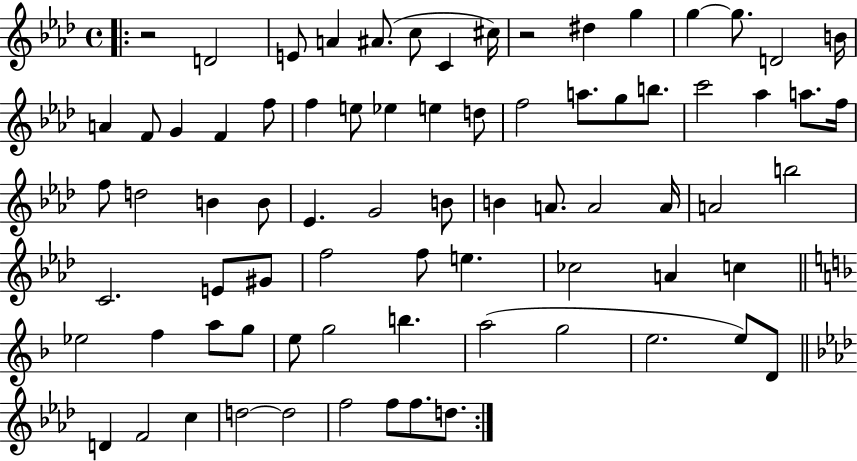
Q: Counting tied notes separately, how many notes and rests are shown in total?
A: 76